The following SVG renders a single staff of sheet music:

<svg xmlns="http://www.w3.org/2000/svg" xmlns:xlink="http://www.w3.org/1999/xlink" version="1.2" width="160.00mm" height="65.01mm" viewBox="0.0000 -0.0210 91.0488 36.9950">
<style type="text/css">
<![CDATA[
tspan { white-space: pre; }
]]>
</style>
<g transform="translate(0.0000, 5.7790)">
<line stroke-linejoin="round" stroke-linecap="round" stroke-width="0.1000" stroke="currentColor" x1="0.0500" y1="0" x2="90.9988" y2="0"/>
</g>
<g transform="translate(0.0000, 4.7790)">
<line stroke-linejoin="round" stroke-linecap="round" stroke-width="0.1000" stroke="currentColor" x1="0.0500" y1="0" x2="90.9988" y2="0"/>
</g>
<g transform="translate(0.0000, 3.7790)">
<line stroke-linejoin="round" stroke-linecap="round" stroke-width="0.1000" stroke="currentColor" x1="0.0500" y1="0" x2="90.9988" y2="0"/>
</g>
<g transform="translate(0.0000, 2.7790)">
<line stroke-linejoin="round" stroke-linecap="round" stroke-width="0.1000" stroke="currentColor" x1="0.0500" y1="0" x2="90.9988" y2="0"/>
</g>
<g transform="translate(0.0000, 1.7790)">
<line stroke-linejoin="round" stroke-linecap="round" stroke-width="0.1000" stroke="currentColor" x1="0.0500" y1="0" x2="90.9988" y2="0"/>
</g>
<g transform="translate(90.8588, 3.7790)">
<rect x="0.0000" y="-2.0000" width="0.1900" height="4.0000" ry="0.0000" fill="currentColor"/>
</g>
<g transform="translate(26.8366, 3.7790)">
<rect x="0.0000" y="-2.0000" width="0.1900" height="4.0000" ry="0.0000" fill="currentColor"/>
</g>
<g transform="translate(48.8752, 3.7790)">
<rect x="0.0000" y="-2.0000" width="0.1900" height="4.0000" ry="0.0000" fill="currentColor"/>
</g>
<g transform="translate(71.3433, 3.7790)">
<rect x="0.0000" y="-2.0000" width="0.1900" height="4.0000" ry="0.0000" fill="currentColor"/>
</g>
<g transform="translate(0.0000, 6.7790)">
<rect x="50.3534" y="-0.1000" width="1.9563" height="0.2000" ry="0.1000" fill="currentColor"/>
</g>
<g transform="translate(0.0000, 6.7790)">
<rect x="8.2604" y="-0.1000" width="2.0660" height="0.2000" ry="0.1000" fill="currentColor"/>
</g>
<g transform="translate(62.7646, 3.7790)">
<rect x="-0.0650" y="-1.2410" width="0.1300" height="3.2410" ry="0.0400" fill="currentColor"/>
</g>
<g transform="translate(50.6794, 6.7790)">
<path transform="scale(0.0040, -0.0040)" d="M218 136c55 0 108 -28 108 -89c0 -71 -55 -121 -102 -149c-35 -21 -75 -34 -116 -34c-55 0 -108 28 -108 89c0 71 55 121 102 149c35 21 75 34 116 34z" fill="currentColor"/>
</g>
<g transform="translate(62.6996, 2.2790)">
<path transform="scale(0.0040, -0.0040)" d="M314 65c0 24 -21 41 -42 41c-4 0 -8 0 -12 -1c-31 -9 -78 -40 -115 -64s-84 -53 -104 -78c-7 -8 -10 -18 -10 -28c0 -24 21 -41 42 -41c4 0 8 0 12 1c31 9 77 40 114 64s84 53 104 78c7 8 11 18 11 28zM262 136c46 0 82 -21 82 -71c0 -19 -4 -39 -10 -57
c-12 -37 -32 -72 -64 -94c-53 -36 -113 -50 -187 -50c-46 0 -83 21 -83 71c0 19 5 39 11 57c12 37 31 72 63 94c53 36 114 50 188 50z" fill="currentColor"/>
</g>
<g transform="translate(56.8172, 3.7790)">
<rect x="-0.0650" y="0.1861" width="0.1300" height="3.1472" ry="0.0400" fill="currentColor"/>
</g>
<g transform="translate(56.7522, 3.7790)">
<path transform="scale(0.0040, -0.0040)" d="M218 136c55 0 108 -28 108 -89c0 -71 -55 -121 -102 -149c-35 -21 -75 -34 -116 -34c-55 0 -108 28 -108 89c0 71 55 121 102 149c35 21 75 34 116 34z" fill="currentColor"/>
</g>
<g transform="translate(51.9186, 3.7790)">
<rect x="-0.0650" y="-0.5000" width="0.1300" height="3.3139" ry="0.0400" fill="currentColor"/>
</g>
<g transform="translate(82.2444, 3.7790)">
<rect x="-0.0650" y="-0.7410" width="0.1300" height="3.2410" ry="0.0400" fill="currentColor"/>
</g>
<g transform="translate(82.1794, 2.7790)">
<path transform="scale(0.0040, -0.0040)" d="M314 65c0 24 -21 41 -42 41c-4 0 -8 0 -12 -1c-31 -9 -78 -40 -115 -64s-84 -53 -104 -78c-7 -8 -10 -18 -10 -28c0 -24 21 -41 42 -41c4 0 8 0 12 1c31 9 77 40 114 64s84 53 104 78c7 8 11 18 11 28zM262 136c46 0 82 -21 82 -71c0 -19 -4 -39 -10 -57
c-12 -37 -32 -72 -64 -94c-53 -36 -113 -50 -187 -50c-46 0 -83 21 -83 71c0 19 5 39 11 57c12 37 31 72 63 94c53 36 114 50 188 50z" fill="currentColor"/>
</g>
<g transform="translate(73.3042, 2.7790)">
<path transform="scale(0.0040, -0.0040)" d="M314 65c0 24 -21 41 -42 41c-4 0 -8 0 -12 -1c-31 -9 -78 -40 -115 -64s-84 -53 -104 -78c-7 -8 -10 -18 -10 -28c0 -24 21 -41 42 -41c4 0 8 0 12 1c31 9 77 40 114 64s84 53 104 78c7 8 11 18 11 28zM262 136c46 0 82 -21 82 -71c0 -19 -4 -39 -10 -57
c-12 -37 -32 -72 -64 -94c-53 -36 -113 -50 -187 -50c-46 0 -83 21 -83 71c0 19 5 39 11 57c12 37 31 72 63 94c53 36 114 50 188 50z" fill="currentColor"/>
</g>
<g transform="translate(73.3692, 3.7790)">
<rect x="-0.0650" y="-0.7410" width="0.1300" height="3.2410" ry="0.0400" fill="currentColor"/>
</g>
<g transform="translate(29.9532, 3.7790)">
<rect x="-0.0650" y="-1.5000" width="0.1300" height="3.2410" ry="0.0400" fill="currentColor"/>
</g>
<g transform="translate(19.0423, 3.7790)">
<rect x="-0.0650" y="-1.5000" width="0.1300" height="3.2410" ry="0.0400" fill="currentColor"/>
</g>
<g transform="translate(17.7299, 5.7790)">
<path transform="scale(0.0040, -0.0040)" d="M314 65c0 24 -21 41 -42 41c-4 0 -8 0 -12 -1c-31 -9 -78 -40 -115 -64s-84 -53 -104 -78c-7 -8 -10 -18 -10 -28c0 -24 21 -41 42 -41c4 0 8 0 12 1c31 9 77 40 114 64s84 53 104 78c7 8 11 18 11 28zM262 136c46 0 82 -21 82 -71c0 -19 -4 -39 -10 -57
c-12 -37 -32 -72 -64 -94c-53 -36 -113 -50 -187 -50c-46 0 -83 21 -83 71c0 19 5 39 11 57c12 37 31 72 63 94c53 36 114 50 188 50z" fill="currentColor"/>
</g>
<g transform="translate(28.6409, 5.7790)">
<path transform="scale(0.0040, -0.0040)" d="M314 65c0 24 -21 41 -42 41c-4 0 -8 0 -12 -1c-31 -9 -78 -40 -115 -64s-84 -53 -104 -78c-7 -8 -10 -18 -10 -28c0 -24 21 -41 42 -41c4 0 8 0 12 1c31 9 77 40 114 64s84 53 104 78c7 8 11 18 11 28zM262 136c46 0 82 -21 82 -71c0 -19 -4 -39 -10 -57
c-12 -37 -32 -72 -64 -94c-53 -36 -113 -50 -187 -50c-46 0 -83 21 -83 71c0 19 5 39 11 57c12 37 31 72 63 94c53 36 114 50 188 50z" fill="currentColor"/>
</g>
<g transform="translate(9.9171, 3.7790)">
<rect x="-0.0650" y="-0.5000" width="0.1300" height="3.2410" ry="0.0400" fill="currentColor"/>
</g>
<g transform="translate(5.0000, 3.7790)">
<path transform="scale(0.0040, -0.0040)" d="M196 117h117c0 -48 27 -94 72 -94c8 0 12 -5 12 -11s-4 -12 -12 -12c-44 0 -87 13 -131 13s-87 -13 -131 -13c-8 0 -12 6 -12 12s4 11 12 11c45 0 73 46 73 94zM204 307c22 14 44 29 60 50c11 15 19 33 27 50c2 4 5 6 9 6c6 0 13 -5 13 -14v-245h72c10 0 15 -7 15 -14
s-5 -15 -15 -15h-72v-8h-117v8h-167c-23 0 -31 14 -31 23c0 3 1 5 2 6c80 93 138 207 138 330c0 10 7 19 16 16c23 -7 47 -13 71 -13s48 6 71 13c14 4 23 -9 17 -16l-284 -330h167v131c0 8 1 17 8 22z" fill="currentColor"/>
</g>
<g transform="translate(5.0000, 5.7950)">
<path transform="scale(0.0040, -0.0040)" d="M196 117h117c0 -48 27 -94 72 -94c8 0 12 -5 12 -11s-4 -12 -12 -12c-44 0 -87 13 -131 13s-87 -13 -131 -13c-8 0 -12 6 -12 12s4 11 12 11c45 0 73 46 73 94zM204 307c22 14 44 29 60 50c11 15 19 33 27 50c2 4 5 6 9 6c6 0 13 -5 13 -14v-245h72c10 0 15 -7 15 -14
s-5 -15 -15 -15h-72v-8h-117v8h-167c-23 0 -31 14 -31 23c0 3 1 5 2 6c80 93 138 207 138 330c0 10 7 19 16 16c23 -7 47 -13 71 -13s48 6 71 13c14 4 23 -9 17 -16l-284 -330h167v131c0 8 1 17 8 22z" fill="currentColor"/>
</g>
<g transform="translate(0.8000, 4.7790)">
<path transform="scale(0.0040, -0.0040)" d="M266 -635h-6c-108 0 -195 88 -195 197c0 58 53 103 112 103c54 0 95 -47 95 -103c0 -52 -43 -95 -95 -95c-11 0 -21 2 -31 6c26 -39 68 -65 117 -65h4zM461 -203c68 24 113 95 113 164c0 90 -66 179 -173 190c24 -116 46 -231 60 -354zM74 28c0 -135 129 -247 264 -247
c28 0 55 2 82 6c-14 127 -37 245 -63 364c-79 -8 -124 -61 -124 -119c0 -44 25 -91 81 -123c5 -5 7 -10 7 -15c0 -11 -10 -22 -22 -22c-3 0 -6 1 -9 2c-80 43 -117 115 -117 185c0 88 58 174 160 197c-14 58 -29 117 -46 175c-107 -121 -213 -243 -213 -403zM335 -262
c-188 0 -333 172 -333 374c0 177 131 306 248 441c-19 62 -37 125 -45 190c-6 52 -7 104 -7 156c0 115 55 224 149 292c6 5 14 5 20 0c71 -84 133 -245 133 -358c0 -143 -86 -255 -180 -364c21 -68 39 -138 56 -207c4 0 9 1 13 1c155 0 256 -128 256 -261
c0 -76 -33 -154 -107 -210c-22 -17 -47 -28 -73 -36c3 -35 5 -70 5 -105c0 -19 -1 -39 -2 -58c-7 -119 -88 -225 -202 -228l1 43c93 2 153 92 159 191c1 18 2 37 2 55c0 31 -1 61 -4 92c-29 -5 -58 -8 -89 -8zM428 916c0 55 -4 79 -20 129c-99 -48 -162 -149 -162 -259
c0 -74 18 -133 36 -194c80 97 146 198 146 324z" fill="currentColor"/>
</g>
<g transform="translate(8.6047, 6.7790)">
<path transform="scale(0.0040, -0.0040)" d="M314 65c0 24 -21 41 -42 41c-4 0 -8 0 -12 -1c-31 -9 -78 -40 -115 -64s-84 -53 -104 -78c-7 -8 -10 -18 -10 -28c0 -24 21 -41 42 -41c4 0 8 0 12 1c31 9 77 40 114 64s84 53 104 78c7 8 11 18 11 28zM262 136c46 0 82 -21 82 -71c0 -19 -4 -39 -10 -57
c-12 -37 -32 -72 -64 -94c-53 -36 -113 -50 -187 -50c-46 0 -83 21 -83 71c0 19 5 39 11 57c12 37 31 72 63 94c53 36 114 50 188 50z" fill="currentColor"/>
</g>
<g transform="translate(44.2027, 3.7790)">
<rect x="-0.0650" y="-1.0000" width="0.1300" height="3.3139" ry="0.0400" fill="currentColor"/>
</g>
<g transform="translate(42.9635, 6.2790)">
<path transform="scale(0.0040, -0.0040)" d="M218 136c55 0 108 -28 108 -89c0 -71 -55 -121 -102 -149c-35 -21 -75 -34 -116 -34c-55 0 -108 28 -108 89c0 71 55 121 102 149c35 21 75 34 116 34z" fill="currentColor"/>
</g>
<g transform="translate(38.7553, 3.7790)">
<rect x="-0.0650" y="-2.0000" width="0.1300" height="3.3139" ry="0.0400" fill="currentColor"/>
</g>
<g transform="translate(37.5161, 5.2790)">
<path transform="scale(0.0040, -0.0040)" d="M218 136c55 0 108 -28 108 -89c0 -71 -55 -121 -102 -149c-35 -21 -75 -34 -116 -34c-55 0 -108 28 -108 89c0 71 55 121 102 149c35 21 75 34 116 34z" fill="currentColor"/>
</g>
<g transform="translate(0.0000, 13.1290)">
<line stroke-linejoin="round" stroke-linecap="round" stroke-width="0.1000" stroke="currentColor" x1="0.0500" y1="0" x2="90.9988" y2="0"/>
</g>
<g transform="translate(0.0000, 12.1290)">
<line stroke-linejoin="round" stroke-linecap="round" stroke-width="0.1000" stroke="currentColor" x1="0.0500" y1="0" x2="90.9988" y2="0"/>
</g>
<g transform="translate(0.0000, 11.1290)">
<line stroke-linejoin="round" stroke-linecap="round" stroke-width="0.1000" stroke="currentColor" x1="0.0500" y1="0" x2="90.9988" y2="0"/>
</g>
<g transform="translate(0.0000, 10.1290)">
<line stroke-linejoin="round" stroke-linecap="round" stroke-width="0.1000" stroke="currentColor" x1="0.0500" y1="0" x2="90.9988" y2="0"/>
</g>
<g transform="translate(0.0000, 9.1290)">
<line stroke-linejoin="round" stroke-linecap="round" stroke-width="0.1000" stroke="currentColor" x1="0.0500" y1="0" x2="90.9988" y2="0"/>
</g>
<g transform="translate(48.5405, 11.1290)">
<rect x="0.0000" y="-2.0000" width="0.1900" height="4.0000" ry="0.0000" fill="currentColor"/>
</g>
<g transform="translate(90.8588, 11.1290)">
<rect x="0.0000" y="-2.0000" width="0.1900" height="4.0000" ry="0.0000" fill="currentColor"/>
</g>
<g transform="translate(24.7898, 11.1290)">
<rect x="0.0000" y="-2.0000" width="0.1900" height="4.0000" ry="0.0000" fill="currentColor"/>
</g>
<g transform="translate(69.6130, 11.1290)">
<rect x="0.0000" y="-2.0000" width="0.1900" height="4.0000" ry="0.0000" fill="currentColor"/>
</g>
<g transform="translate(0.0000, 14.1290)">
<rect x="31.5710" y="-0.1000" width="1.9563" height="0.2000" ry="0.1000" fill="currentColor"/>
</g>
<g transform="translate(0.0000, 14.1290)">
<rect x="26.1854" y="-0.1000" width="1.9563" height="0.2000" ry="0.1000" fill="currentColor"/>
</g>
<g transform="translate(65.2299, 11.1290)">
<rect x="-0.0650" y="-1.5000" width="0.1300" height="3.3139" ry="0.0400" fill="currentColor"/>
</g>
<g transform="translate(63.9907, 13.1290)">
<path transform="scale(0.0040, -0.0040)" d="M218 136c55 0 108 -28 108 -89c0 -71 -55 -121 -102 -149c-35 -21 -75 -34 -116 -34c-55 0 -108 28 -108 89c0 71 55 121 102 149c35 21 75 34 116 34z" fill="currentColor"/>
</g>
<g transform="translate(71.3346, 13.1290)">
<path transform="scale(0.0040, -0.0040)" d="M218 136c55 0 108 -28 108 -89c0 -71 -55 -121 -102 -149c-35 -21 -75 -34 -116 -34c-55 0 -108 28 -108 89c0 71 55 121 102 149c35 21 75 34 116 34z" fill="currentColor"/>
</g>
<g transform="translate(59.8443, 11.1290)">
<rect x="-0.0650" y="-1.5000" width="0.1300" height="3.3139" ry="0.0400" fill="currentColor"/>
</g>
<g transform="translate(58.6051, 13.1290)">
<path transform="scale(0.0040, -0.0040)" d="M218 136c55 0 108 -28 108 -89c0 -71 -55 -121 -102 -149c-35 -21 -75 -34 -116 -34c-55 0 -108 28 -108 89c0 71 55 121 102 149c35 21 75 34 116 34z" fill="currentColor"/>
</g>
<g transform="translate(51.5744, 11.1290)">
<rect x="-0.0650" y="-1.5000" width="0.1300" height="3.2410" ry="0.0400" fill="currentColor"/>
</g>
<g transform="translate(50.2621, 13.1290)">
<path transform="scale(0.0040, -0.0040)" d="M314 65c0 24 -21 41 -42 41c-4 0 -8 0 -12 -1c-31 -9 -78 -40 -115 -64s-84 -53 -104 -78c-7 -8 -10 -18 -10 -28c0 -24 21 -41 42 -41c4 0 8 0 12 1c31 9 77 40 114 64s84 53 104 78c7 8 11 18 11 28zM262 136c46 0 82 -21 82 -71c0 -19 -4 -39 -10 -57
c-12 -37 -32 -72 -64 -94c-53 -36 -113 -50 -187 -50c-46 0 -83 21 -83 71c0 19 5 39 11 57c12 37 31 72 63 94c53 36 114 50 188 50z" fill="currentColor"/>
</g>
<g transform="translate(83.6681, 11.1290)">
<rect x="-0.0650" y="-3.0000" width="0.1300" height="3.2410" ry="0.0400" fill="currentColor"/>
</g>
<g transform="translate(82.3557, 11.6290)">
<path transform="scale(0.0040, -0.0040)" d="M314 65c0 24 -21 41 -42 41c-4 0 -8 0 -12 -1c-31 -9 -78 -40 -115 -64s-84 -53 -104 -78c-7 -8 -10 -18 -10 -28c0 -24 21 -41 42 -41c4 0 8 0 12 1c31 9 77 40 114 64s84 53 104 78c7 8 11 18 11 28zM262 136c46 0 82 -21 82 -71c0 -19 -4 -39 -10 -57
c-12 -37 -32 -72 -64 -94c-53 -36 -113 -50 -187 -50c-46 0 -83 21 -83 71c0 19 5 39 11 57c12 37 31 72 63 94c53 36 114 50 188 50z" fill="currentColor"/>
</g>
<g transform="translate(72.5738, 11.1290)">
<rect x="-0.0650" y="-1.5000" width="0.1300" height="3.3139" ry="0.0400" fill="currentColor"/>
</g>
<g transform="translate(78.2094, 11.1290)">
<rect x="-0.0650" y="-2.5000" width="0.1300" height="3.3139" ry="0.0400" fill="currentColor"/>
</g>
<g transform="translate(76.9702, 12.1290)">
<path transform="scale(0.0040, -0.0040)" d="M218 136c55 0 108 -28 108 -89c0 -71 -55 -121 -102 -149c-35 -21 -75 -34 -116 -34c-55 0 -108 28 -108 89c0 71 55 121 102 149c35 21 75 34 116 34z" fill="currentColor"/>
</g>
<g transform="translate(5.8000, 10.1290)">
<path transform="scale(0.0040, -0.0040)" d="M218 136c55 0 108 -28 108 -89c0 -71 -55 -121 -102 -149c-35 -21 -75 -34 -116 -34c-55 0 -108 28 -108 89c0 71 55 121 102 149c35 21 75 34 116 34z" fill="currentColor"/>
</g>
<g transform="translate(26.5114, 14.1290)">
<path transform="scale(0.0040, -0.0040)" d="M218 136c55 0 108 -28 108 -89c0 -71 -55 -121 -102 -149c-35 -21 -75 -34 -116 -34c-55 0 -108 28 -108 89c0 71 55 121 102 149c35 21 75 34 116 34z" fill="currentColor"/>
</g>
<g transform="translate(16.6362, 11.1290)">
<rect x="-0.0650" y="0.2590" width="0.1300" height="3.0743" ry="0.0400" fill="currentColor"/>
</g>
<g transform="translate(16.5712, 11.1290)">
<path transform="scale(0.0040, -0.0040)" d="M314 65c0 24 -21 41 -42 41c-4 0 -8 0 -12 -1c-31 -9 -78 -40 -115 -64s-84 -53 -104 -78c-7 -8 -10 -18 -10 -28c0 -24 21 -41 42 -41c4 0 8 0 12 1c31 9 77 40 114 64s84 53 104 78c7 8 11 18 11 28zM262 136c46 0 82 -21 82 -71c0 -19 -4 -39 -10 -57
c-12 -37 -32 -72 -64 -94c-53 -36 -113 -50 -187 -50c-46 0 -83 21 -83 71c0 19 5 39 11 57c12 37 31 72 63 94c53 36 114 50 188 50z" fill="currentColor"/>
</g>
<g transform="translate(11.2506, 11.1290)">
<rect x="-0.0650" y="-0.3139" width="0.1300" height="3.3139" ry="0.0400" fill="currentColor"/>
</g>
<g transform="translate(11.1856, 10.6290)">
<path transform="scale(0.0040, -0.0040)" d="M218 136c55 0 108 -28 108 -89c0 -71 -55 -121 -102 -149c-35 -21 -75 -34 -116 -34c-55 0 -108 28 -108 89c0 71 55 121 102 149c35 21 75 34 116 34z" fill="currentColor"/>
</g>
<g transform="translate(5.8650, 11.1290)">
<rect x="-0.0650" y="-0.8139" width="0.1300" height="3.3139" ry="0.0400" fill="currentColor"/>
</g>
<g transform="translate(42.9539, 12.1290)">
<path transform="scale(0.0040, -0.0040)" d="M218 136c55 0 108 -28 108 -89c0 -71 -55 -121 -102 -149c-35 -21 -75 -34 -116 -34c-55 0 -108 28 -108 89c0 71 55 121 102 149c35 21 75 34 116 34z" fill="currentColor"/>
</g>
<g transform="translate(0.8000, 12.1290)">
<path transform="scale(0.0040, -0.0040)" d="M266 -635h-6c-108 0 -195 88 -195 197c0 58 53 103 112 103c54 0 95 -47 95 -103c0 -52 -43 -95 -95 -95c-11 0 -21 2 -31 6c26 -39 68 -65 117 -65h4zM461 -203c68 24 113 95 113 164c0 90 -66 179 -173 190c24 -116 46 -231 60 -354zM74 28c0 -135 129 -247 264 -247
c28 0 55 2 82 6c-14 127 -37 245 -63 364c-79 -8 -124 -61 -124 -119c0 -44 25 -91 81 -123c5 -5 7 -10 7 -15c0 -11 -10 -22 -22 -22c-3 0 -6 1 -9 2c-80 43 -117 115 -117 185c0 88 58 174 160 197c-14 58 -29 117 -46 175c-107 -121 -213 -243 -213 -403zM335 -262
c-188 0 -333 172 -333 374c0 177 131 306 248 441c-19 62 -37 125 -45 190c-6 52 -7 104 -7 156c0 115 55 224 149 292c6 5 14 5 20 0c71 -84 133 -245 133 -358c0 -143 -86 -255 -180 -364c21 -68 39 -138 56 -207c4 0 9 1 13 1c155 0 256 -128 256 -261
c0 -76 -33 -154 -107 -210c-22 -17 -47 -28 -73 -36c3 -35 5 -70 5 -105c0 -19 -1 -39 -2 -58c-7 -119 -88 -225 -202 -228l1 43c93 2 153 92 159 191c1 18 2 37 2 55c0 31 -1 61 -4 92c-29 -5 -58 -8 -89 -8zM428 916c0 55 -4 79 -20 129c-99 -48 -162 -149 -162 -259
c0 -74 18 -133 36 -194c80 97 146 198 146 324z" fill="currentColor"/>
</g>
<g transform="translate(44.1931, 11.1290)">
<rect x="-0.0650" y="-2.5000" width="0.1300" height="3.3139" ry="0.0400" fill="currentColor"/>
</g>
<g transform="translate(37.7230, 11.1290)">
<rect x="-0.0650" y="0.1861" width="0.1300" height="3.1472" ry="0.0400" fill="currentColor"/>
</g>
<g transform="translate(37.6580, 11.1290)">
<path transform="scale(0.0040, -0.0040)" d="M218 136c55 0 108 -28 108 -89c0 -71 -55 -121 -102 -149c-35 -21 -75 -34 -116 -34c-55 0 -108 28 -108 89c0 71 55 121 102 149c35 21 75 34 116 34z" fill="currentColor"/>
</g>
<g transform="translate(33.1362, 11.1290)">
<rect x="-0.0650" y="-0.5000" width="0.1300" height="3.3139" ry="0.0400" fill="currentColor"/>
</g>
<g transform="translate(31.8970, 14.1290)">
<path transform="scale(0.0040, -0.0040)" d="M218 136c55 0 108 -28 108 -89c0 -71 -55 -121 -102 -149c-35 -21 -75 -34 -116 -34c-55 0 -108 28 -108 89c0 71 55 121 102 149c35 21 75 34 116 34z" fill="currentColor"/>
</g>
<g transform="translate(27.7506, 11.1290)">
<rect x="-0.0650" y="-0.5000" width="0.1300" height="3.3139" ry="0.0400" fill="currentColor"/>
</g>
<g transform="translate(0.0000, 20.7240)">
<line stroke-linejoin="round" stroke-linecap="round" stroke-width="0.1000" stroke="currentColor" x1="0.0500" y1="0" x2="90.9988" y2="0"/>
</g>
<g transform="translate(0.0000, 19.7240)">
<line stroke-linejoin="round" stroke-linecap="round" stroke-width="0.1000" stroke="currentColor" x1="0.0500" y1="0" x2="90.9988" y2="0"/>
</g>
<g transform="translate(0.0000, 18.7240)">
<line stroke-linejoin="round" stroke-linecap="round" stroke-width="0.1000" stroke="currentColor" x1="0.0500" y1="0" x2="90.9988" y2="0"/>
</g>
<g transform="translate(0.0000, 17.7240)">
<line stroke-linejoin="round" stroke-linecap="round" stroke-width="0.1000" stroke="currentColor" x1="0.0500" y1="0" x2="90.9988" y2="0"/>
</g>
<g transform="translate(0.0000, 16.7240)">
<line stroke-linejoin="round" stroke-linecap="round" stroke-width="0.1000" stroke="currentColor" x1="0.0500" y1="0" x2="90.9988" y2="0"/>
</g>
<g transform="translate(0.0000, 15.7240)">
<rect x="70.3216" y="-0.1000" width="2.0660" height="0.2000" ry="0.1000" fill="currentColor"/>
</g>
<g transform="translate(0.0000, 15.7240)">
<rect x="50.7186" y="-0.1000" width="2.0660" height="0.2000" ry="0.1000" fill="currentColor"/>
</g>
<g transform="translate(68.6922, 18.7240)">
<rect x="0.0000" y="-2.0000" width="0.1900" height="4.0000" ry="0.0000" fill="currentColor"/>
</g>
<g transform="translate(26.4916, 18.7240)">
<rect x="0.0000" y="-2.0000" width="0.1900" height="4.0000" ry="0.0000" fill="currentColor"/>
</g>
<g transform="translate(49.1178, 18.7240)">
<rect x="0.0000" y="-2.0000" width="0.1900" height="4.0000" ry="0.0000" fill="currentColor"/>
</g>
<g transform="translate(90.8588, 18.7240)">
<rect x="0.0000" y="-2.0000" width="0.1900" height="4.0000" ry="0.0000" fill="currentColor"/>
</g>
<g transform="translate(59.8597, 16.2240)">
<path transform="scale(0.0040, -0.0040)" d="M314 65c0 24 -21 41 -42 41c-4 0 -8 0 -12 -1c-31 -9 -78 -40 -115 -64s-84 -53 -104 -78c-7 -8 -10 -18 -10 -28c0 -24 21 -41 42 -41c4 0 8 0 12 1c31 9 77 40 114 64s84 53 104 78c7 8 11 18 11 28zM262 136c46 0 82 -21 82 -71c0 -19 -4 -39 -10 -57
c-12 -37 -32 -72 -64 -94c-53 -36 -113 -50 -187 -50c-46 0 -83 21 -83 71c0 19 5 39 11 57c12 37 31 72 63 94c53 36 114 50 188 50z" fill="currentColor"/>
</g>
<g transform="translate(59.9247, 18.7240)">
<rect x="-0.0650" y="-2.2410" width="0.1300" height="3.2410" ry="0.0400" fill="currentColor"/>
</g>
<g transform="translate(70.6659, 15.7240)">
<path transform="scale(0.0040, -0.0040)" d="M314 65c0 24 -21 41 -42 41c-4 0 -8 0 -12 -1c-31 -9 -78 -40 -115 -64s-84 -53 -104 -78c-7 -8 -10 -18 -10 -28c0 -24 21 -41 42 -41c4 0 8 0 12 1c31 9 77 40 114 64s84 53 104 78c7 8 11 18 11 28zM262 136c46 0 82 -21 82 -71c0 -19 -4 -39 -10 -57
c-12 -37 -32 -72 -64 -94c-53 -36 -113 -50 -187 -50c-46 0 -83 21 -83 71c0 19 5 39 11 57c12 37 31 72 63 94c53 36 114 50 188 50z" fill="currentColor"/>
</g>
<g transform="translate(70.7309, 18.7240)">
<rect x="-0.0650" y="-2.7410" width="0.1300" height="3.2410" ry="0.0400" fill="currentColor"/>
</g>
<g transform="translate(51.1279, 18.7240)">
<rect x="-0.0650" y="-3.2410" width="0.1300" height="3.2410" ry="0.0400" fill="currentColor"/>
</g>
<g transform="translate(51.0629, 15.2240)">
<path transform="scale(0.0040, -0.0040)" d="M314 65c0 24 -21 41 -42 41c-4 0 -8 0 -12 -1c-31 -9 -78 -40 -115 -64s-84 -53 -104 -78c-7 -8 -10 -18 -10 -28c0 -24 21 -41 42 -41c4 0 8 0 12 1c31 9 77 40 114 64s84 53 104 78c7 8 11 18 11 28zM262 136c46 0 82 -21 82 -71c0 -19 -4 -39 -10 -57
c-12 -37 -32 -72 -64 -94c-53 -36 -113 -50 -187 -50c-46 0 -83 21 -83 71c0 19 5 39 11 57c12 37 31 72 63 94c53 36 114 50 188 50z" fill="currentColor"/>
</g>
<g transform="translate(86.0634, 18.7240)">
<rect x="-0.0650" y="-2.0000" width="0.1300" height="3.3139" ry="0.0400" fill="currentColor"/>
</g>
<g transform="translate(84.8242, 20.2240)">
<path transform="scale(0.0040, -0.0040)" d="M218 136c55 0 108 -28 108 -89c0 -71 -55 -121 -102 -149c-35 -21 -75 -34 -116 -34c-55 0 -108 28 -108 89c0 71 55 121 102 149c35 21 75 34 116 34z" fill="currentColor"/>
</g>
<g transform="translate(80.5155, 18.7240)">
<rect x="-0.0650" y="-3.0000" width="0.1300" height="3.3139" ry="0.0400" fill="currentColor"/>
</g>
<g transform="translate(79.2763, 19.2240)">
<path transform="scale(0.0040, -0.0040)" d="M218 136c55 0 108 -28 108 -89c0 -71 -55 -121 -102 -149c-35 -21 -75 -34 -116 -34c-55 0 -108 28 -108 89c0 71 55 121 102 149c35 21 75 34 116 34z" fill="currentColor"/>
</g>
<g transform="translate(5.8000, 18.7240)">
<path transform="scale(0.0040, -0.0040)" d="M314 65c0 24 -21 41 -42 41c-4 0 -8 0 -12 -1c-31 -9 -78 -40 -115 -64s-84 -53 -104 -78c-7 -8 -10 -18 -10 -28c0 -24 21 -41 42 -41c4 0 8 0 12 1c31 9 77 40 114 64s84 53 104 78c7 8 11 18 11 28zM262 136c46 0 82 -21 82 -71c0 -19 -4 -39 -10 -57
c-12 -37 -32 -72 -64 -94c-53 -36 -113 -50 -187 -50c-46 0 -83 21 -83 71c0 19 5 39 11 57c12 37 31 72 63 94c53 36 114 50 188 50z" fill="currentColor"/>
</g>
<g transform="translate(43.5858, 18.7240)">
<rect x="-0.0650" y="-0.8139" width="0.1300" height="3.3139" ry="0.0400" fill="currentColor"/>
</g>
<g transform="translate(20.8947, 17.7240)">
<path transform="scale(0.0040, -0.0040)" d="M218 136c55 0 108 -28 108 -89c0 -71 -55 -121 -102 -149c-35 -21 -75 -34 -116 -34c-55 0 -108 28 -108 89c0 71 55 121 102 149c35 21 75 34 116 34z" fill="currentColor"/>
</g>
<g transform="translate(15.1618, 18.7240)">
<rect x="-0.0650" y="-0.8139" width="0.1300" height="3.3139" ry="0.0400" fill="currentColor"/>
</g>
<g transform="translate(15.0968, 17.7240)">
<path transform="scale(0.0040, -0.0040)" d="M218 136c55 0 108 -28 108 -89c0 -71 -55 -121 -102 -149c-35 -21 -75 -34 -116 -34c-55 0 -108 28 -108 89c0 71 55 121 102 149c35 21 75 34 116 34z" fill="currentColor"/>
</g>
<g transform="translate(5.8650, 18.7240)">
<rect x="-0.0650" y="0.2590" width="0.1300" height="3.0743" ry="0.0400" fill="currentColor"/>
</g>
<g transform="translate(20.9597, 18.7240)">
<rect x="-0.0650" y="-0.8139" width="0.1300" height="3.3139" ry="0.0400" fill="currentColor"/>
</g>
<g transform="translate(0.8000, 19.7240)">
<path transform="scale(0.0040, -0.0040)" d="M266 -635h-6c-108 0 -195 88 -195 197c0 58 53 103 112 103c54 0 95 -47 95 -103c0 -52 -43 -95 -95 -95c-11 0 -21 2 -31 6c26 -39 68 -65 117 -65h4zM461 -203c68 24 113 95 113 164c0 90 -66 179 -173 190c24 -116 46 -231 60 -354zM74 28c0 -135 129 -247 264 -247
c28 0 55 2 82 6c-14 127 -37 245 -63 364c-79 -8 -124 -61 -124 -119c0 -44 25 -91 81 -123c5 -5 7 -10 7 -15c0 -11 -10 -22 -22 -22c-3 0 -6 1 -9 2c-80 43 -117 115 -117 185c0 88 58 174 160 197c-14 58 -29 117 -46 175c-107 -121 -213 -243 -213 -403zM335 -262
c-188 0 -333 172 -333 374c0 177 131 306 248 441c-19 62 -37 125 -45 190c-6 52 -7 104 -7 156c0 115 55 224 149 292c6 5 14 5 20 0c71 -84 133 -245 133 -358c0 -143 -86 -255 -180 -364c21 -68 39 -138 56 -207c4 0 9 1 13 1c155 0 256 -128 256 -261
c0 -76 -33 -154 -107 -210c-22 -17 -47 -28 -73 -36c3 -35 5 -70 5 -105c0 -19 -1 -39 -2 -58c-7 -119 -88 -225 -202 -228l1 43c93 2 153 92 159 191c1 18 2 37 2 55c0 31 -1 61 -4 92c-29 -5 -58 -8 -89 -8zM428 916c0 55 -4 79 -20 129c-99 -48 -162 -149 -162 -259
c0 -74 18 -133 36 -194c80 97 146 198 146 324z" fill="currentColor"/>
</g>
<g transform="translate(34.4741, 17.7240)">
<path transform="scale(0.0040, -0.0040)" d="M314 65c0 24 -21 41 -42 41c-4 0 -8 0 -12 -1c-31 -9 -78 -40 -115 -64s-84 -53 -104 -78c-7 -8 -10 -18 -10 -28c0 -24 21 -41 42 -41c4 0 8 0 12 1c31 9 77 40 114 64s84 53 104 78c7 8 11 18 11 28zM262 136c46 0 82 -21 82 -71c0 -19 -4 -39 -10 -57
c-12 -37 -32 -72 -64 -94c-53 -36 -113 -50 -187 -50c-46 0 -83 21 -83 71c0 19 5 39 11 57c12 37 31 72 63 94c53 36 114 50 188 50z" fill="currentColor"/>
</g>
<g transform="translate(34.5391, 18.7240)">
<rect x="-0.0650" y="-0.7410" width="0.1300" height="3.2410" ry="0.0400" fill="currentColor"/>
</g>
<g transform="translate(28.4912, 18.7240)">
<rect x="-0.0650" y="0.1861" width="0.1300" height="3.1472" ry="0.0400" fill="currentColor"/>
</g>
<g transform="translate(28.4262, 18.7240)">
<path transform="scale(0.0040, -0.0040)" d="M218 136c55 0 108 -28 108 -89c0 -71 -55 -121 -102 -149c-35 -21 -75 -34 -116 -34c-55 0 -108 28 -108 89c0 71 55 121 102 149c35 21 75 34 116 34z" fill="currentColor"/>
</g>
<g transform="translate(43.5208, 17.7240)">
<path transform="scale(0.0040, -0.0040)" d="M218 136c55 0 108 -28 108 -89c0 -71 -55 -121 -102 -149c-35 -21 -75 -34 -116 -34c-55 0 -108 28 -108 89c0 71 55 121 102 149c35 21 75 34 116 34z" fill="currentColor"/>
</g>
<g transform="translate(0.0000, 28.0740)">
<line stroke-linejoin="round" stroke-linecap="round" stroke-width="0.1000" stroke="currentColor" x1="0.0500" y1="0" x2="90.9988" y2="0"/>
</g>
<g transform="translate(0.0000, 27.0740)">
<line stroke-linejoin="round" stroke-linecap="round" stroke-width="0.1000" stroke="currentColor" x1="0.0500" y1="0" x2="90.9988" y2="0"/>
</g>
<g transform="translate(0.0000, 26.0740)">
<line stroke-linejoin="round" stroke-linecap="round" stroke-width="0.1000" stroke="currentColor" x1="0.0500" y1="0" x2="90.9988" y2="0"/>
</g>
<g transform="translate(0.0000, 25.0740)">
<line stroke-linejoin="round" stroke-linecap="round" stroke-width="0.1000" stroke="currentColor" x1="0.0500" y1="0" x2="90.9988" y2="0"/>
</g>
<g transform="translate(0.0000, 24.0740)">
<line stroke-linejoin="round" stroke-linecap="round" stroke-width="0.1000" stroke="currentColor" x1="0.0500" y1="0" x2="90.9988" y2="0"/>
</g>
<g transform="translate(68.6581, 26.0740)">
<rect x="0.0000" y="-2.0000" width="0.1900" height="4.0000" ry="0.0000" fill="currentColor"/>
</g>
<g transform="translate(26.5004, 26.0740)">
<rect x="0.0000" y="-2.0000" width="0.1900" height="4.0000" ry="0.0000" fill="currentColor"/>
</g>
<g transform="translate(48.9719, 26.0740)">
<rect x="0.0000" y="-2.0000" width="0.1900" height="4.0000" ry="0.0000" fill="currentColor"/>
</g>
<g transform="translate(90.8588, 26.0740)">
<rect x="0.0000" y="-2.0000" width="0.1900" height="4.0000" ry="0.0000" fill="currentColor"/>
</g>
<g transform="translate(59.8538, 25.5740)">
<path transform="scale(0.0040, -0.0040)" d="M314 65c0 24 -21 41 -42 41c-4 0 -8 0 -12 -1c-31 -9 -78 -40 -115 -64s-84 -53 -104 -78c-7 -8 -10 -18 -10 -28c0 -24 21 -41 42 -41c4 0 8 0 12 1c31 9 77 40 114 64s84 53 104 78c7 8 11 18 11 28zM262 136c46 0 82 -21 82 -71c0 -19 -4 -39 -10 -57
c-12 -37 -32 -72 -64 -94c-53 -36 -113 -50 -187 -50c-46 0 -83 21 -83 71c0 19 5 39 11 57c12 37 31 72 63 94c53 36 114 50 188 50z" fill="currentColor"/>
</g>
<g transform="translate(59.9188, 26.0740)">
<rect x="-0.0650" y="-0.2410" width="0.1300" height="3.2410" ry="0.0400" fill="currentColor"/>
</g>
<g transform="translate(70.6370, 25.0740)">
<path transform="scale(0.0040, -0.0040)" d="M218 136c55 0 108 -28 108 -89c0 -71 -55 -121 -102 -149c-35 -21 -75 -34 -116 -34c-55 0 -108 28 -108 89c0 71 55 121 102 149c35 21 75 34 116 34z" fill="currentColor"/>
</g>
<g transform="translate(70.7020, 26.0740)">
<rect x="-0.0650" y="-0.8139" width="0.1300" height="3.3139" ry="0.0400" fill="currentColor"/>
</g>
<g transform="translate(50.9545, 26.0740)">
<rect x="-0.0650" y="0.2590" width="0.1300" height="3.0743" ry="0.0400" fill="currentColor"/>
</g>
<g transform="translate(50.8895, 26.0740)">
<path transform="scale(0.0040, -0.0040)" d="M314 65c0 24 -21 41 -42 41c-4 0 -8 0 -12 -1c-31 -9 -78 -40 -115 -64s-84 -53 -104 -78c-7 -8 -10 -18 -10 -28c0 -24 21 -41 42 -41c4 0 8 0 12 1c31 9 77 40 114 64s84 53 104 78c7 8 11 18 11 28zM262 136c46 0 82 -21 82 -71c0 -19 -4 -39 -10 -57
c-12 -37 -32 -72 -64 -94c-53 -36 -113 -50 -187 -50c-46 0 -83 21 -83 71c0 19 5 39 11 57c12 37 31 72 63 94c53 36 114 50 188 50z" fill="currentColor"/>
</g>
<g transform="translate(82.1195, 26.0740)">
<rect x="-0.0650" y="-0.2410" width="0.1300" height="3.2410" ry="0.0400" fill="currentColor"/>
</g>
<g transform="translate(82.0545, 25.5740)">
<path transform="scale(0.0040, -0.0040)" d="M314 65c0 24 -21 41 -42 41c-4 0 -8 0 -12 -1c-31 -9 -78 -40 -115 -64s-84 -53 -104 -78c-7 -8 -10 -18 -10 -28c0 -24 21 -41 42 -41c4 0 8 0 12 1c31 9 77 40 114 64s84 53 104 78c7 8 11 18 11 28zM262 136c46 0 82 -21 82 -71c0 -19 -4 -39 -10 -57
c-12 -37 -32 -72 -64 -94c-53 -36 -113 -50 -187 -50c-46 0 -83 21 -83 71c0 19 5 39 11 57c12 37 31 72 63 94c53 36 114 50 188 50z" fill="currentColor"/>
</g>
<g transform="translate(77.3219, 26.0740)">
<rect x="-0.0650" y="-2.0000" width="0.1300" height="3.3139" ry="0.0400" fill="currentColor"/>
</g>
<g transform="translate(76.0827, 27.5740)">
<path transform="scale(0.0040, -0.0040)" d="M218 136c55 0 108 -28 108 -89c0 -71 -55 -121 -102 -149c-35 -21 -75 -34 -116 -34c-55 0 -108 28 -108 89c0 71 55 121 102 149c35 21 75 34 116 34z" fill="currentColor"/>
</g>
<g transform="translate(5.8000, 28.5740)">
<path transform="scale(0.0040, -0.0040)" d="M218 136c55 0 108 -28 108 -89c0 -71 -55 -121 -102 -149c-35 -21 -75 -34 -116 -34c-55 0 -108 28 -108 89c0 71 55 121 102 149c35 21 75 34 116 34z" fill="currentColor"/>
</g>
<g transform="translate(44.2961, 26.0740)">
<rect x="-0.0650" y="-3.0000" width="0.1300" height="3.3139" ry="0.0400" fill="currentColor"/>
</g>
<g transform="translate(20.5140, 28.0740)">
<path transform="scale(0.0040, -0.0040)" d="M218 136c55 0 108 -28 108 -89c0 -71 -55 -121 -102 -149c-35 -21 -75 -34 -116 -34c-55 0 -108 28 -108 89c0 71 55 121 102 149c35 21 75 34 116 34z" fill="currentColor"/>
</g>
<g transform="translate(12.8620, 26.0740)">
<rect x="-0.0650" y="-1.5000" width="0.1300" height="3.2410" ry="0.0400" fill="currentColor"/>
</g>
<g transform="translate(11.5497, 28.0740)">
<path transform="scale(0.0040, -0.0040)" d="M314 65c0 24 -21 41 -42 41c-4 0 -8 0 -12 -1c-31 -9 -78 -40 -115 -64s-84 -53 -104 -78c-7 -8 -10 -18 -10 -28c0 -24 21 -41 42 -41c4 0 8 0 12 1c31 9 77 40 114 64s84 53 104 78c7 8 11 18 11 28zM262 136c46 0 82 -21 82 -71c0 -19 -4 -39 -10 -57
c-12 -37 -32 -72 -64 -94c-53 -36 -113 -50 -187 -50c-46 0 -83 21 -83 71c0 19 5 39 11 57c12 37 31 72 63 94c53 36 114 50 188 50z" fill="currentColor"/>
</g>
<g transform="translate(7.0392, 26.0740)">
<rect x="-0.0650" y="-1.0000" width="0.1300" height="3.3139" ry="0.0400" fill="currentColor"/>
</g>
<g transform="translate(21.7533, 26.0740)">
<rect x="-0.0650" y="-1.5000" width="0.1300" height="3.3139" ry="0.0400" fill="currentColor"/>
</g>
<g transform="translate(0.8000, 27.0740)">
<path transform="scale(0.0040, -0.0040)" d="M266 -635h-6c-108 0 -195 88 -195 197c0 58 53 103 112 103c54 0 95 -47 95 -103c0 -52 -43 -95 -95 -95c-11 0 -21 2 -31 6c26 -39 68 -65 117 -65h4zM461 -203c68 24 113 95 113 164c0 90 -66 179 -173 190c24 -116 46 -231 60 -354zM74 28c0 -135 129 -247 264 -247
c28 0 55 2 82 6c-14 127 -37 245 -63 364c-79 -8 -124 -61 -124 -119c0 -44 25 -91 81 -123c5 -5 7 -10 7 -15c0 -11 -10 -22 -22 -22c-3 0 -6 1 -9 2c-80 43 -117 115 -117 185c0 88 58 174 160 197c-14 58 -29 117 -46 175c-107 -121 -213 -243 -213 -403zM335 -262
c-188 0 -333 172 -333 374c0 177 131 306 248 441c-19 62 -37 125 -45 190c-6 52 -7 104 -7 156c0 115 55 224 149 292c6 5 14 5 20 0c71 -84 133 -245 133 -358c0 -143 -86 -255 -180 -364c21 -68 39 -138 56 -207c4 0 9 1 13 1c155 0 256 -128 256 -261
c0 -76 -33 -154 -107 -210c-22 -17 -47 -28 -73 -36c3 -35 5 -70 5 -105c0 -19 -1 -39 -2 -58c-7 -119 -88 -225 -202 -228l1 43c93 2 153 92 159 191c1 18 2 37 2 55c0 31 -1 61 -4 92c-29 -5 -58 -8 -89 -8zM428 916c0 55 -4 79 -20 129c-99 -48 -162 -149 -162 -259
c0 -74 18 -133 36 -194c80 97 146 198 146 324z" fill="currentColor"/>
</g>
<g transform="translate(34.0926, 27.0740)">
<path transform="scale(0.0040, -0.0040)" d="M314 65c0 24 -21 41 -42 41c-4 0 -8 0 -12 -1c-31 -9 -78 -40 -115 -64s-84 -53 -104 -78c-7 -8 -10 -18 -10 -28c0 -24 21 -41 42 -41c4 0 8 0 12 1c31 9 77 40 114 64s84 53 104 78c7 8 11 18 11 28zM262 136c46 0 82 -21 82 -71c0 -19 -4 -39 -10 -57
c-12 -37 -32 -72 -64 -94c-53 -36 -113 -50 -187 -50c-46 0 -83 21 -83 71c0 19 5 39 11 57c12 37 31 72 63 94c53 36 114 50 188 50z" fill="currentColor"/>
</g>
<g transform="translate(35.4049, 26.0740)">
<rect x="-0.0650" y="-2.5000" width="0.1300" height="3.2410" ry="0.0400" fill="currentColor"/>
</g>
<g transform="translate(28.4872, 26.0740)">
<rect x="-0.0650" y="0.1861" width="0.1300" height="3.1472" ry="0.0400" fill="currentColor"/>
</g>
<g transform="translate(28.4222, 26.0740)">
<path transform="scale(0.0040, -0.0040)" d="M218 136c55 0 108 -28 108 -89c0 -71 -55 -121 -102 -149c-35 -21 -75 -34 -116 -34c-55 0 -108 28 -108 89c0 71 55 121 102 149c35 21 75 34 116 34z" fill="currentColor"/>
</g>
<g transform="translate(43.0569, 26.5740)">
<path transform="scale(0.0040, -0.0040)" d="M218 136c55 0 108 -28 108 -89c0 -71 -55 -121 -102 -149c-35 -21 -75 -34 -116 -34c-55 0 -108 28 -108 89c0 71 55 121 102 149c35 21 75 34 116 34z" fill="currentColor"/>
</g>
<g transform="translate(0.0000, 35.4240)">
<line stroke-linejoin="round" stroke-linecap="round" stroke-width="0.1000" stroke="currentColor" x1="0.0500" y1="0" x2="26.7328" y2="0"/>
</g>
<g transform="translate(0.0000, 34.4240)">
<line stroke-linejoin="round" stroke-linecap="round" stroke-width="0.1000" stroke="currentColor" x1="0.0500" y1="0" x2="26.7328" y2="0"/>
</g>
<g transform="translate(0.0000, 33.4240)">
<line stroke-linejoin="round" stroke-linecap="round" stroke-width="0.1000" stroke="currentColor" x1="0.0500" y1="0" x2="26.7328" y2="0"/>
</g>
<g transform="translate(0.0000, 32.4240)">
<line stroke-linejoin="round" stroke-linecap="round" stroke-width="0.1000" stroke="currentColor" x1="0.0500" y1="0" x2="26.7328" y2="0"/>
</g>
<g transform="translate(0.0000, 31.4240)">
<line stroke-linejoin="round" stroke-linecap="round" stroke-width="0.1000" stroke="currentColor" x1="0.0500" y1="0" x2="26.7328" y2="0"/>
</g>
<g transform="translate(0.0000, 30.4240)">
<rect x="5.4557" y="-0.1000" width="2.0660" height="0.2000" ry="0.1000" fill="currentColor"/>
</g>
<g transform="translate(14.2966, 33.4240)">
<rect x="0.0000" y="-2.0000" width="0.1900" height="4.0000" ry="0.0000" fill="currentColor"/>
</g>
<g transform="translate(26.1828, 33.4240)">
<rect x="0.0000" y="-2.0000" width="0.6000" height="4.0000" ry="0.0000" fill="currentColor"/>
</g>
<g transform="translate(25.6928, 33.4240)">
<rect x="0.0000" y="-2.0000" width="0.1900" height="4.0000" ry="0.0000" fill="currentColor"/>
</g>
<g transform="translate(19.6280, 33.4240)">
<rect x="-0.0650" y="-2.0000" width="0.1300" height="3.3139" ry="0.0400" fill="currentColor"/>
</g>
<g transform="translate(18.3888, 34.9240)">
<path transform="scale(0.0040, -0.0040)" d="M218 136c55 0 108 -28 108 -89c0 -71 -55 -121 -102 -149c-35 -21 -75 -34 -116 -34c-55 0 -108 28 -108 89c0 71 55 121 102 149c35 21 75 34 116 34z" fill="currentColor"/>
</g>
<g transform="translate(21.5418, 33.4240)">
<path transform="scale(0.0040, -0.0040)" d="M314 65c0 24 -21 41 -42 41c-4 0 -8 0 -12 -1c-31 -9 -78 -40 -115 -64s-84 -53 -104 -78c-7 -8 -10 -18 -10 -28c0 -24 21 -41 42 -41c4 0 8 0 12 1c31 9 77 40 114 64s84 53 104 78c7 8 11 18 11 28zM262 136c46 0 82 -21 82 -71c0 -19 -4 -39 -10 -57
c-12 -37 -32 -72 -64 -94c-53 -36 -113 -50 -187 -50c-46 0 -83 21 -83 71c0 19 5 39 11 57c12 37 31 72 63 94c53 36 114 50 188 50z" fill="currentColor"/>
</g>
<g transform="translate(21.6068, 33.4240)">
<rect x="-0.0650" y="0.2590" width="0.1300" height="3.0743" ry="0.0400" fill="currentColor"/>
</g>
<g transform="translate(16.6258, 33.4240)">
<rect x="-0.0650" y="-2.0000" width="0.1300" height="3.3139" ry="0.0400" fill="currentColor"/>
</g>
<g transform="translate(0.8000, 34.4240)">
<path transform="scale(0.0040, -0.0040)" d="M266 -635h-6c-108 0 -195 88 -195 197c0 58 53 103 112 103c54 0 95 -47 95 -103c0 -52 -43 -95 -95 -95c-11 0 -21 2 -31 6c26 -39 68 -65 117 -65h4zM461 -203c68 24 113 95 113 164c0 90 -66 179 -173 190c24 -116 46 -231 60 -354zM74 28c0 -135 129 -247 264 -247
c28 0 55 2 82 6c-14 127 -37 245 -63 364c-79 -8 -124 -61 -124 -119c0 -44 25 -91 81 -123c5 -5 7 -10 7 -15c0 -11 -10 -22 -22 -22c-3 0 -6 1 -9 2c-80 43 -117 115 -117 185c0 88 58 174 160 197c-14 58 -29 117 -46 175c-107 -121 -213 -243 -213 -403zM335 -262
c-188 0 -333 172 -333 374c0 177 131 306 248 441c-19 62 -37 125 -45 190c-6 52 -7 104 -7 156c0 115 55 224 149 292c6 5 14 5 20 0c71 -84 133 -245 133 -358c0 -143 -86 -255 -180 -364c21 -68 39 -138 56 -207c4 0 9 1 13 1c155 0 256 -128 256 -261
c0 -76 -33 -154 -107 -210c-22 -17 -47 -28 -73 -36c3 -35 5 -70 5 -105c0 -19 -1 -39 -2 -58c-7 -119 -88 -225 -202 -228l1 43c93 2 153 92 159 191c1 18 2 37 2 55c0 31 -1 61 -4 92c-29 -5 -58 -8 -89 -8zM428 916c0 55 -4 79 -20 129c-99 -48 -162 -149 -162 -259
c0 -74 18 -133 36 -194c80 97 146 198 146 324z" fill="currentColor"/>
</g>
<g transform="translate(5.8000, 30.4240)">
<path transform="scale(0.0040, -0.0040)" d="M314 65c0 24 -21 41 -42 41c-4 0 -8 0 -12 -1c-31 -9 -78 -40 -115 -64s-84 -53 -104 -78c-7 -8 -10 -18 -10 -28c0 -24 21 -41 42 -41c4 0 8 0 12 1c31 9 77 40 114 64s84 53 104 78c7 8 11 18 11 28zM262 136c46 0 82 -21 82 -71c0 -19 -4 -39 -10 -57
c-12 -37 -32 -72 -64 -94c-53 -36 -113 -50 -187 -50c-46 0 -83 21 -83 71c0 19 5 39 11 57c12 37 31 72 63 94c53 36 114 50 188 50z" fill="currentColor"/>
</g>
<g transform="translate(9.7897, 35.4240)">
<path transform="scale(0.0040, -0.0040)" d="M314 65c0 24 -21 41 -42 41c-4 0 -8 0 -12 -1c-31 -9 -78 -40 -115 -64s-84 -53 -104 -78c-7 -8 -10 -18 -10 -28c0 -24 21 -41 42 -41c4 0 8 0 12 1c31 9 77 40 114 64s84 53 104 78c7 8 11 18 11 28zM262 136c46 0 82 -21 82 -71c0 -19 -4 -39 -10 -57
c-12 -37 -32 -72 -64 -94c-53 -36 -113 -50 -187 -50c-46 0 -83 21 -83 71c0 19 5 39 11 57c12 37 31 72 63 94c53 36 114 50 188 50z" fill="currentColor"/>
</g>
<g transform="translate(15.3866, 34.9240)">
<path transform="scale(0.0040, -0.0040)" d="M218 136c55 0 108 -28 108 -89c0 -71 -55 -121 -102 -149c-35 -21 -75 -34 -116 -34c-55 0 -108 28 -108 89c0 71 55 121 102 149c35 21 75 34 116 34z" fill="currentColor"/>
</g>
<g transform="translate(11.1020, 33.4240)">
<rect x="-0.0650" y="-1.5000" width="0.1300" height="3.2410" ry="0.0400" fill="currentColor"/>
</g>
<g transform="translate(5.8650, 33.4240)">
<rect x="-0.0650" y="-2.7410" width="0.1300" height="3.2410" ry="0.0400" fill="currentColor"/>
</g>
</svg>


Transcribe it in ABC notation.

X:1
T:
M:4/4
L:1/8
K:C
C4 E4 | E4 F2 D2 | C2 B2 e4 | d4 d4 |
d2 c2 B4 | C2 C2 B2 G2 | E4 E2 E2 | E2 G2 A4 |
B4 d2 d2 | B2 d4 d2 | b4 g4 | a4 A2 F2 |
D2 E4 E2 | B2 G4 A2 | B4 c4 | d2 F2 c4 |
a4 E4 | F2 F2 B4 |]